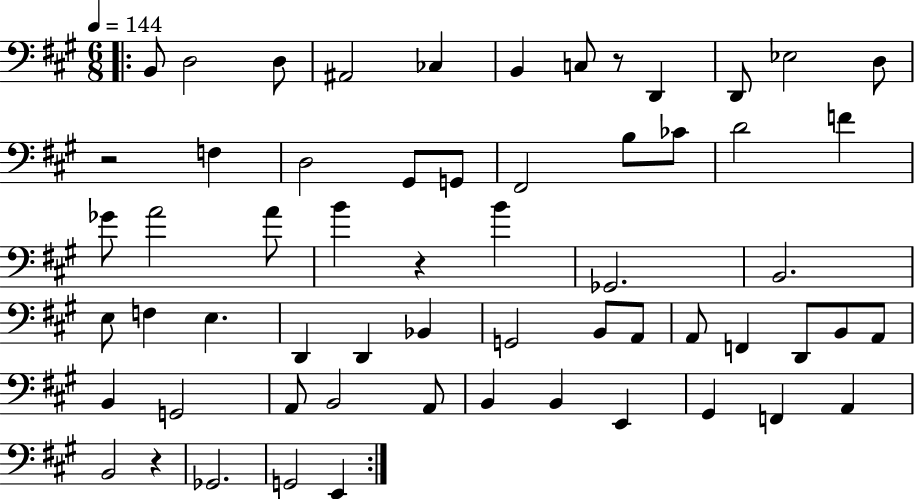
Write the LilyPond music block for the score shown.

{
  \clef bass
  \numericTimeSignature
  \time 6/8
  \key a \major
  \tempo 4 = 144
  \repeat volta 2 { \bar ".|:" b,8 d2 d8 | ais,2 ces4 | b,4 c8 r8 d,4 | d,8 ees2 d8 | \break r2 f4 | d2 gis,8 g,8 | fis,2 b8 ces'8 | d'2 f'4 | \break ges'8 a'2 a'8 | b'4 r4 b'4 | ges,2. | b,2. | \break e8 f4 e4. | d,4 d,4 bes,4 | g,2 b,8 a,8 | a,8 f,4 d,8 b,8 a,8 | \break b,4 g,2 | a,8 b,2 a,8 | b,4 b,4 e,4 | gis,4 f,4 a,4 | \break b,2 r4 | ges,2. | g,2 e,4 | }
}